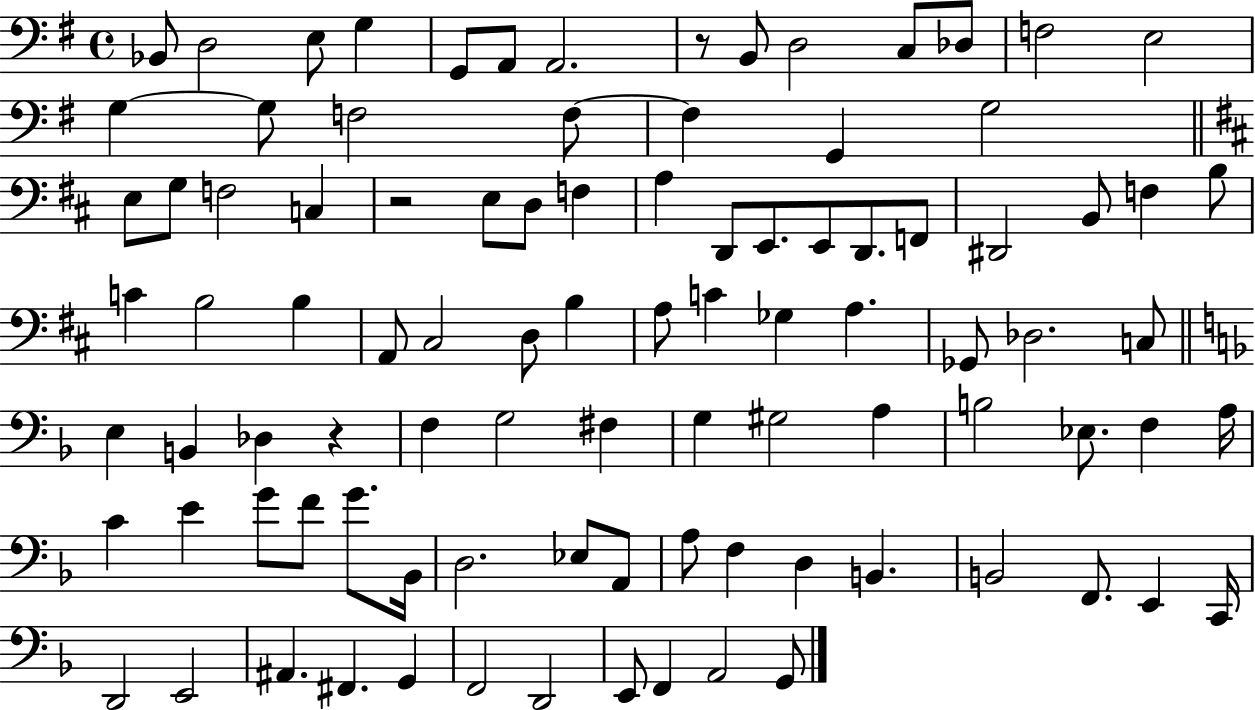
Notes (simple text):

Bb2/e D3/h E3/e G3/q G2/e A2/e A2/h. R/e B2/e D3/h C3/e Db3/e F3/h E3/h G3/q G3/e F3/h F3/e F3/q G2/q G3/h E3/e G3/e F3/h C3/q R/h E3/e D3/e F3/q A3/q D2/e E2/e. E2/e D2/e. F2/e D#2/h B2/e F3/q B3/e C4/q B3/h B3/q A2/e C#3/h D3/e B3/q A3/e C4/q Gb3/q A3/q. Gb2/e Db3/h. C3/e E3/q B2/q Db3/q R/q F3/q G3/h F#3/q G3/q G#3/h A3/q B3/h Eb3/e. F3/q A3/s C4/q E4/q G4/e F4/e G4/e. Bb2/s D3/h. Eb3/e A2/e A3/e F3/q D3/q B2/q. B2/h F2/e. E2/q C2/s D2/h E2/h A#2/q. F#2/q. G2/q F2/h D2/h E2/e F2/q A2/h G2/e